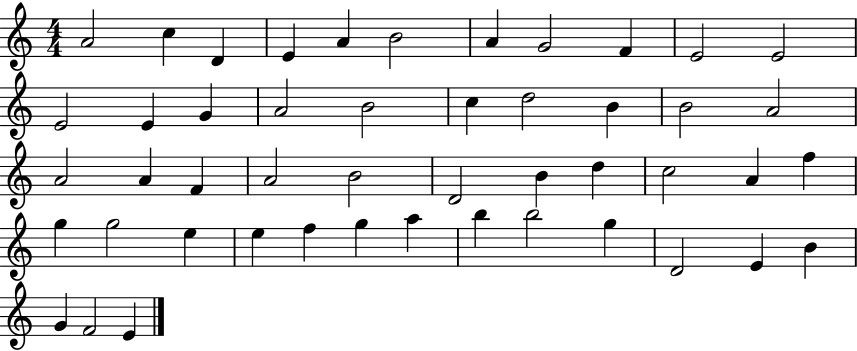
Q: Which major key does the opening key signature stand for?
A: C major